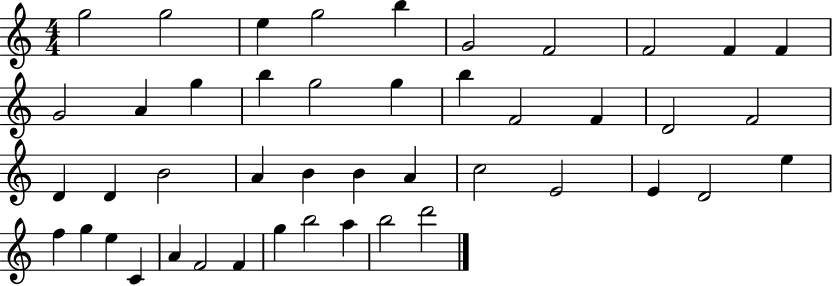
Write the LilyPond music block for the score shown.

{
  \clef treble
  \numericTimeSignature
  \time 4/4
  \key c \major
  g''2 g''2 | e''4 g''2 b''4 | g'2 f'2 | f'2 f'4 f'4 | \break g'2 a'4 g''4 | b''4 g''2 g''4 | b''4 f'2 f'4 | d'2 f'2 | \break d'4 d'4 b'2 | a'4 b'4 b'4 a'4 | c''2 e'2 | e'4 d'2 e''4 | \break f''4 g''4 e''4 c'4 | a'4 f'2 f'4 | g''4 b''2 a''4 | b''2 d'''2 | \break \bar "|."
}